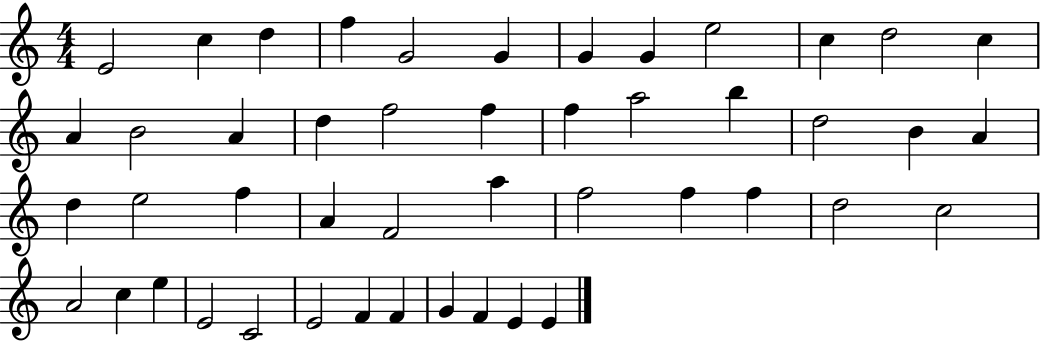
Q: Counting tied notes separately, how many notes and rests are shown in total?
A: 47